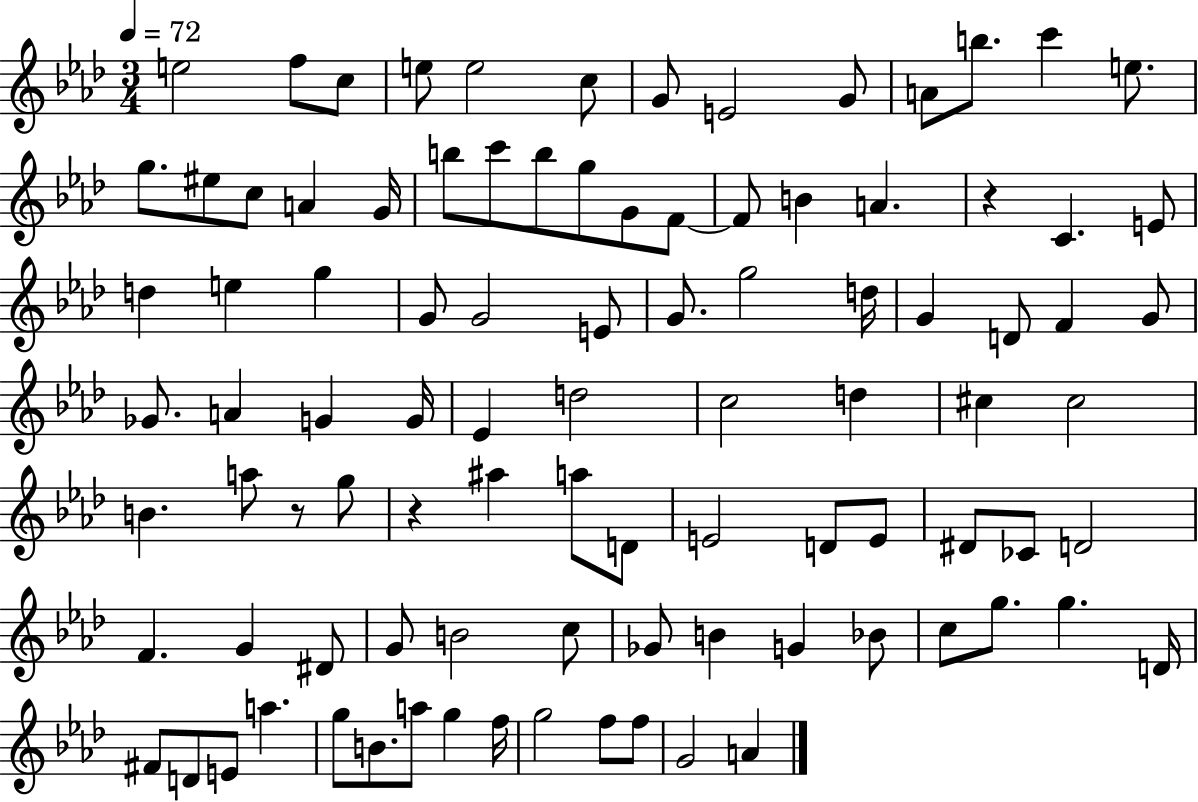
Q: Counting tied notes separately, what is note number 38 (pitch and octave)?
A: D5